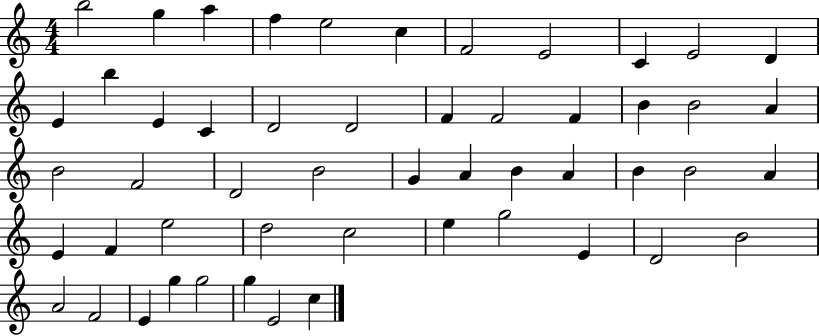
{
  \clef treble
  \numericTimeSignature
  \time 4/4
  \key c \major
  b''2 g''4 a''4 | f''4 e''2 c''4 | f'2 e'2 | c'4 e'2 d'4 | \break e'4 b''4 e'4 c'4 | d'2 d'2 | f'4 f'2 f'4 | b'4 b'2 a'4 | \break b'2 f'2 | d'2 b'2 | g'4 a'4 b'4 a'4 | b'4 b'2 a'4 | \break e'4 f'4 e''2 | d''2 c''2 | e''4 g''2 e'4 | d'2 b'2 | \break a'2 f'2 | e'4 g''4 g''2 | g''4 e'2 c''4 | \bar "|."
}